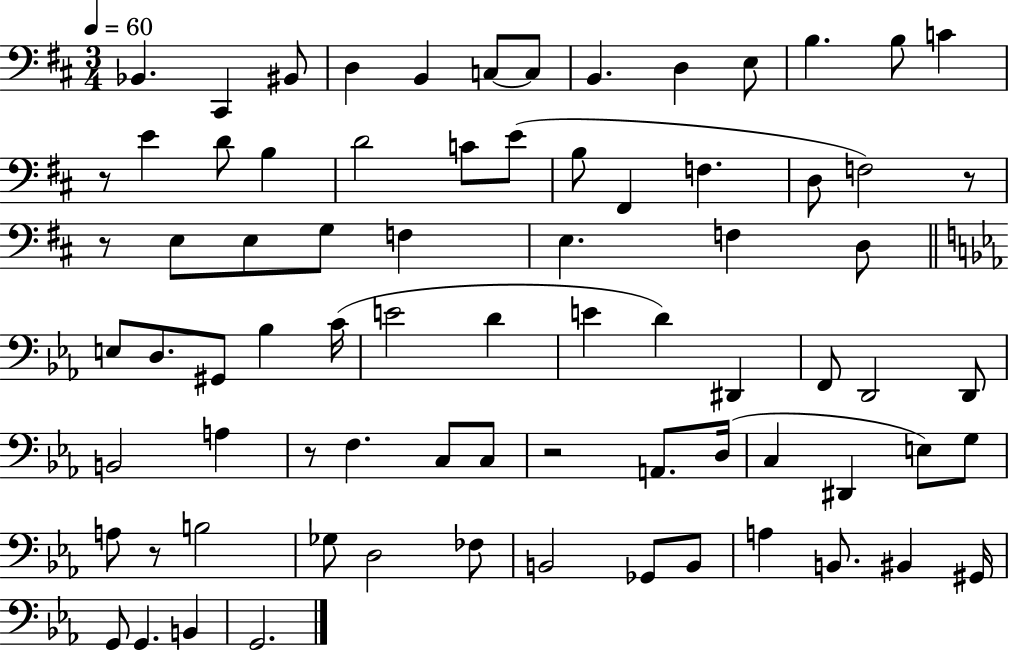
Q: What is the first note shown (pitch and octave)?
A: Bb2